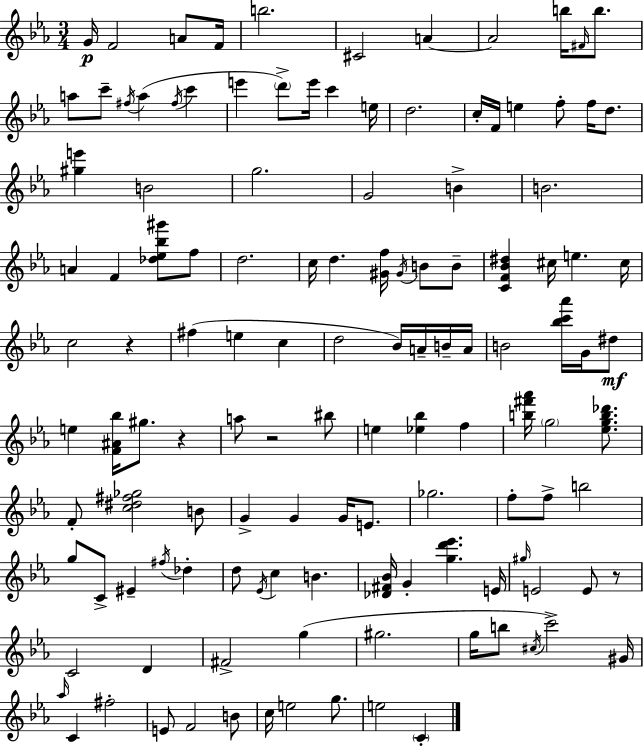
{
  \clef treble
  \numericTimeSignature
  \time 3/4
  \key c \minor
  g'16\p f'2 a'8 f'16 | b''2. | cis'2 a'4~ | a'2 b''16 \grace { fis'16 } b''8. | \break a''8 c'''8-- \acciaccatura { fis''16 }( a''4 \acciaccatura { fis''16 } c'''4 | e'''4 \parenthesize d'''8->) e'''16 c'''4 e''16 | d''2. | c''16-. f'16 e''4 f''8-. f''16 d''8. | \break <gis'' e'''>4 b'2 | g''2. | g'2 b'4-> | b'2. | \break a'4 f'4 <des'' ees'' bes'' gis'''>8 f''8 | d''2. | c''16 d''4. <gis' f''>16 \acciaccatura { gis'16 } b'8 b'8-- | <c' f' bes' dis''>4 cis''16 e''4. cis''16 | \break c''2 r4 | fis''4( e''4 c''4 | d''2 bes'16) a'16-- b'16-- a'16 | b'2 <bes'' c''' aes'''>16 g'16 dis''8\mf | \break e''4 <f' ais' bes''>16 gis''8. r4 | a''8 r2 bis''8 | e''4 <ees'' bes''>4 f''4 | <b'' fis''' aes'''>16 \parenthesize g''2 <ees'' g'' b'' des'''>8. | \break f'8-. <c'' dis'' fis'' ges''>2 b'8 | g'4-> g'4 g'16 e'8. | ges''2. | f''8-. f''8-> b''2 | \break g''8 c'8-> eis'4-- \acciaccatura { fis''16 } des''4-. | d''8 \acciaccatura { ees'16 } c''4 b'4. | <des' fis' bes'>16 g'4-. <g'' d''' ees'''>4. e'16 | \grace { gis''16 } e'2 e'8 r8 | \break c'2 d'4 | fis'2-> g''4( | gis''2. | g''16 b''8 \acciaccatura { cis''16 }) c'''2-> gis'16 | \break \grace { aes''16 } c'4 fis''2-. | e'8 f'2 b'8 | c''16 e''2 g''8. | e''2 \parenthesize c'4-. | \break \bar "|."
}